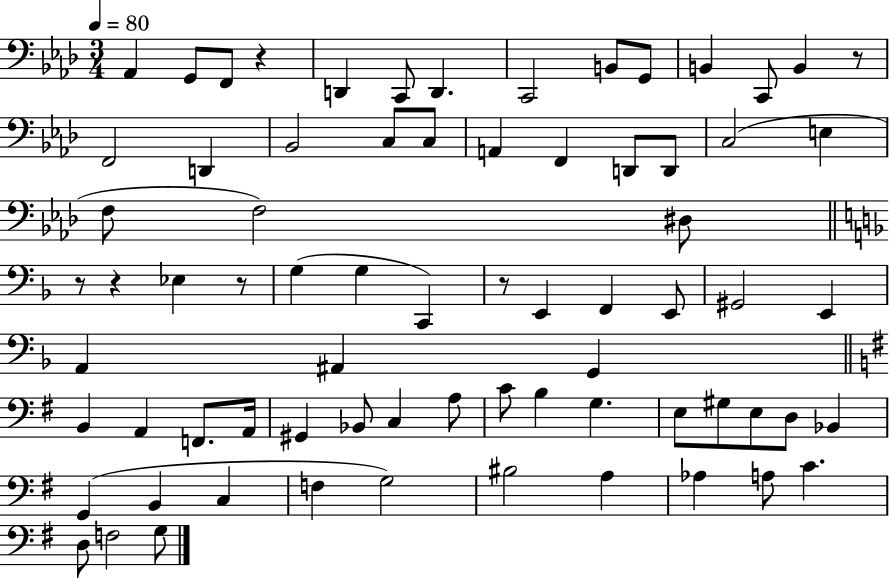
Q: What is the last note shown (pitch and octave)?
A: G3